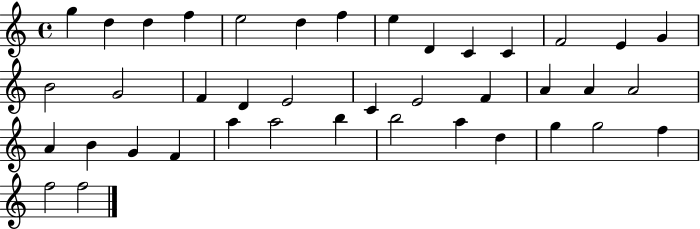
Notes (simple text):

G5/q D5/q D5/q F5/q E5/h D5/q F5/q E5/q D4/q C4/q C4/q F4/h E4/q G4/q B4/h G4/h F4/q D4/q E4/h C4/q E4/h F4/q A4/q A4/q A4/h A4/q B4/q G4/q F4/q A5/q A5/h B5/q B5/h A5/q D5/q G5/q G5/h F5/q F5/h F5/h